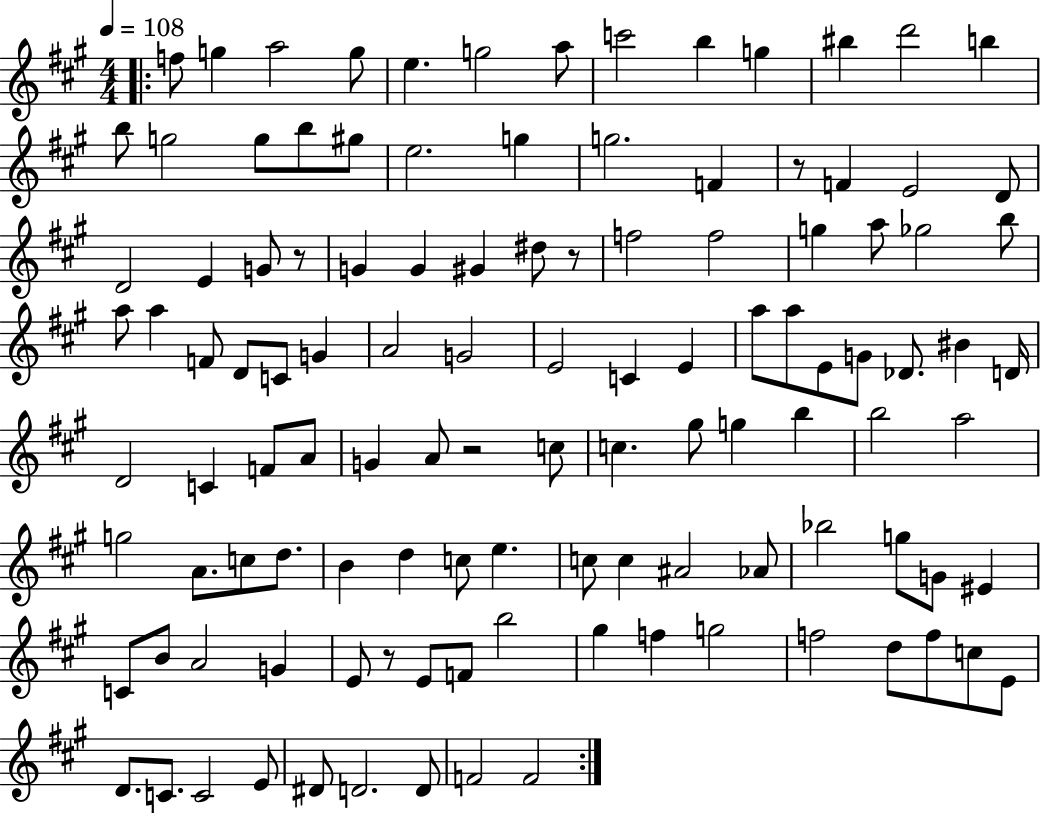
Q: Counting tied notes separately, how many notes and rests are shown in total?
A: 115